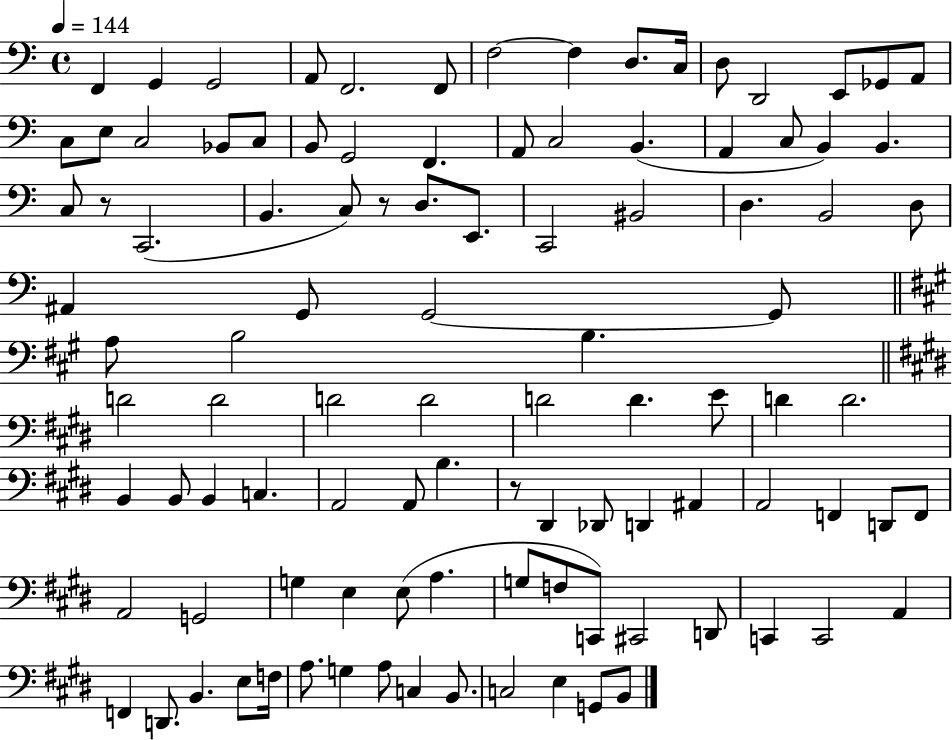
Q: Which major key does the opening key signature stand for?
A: C major